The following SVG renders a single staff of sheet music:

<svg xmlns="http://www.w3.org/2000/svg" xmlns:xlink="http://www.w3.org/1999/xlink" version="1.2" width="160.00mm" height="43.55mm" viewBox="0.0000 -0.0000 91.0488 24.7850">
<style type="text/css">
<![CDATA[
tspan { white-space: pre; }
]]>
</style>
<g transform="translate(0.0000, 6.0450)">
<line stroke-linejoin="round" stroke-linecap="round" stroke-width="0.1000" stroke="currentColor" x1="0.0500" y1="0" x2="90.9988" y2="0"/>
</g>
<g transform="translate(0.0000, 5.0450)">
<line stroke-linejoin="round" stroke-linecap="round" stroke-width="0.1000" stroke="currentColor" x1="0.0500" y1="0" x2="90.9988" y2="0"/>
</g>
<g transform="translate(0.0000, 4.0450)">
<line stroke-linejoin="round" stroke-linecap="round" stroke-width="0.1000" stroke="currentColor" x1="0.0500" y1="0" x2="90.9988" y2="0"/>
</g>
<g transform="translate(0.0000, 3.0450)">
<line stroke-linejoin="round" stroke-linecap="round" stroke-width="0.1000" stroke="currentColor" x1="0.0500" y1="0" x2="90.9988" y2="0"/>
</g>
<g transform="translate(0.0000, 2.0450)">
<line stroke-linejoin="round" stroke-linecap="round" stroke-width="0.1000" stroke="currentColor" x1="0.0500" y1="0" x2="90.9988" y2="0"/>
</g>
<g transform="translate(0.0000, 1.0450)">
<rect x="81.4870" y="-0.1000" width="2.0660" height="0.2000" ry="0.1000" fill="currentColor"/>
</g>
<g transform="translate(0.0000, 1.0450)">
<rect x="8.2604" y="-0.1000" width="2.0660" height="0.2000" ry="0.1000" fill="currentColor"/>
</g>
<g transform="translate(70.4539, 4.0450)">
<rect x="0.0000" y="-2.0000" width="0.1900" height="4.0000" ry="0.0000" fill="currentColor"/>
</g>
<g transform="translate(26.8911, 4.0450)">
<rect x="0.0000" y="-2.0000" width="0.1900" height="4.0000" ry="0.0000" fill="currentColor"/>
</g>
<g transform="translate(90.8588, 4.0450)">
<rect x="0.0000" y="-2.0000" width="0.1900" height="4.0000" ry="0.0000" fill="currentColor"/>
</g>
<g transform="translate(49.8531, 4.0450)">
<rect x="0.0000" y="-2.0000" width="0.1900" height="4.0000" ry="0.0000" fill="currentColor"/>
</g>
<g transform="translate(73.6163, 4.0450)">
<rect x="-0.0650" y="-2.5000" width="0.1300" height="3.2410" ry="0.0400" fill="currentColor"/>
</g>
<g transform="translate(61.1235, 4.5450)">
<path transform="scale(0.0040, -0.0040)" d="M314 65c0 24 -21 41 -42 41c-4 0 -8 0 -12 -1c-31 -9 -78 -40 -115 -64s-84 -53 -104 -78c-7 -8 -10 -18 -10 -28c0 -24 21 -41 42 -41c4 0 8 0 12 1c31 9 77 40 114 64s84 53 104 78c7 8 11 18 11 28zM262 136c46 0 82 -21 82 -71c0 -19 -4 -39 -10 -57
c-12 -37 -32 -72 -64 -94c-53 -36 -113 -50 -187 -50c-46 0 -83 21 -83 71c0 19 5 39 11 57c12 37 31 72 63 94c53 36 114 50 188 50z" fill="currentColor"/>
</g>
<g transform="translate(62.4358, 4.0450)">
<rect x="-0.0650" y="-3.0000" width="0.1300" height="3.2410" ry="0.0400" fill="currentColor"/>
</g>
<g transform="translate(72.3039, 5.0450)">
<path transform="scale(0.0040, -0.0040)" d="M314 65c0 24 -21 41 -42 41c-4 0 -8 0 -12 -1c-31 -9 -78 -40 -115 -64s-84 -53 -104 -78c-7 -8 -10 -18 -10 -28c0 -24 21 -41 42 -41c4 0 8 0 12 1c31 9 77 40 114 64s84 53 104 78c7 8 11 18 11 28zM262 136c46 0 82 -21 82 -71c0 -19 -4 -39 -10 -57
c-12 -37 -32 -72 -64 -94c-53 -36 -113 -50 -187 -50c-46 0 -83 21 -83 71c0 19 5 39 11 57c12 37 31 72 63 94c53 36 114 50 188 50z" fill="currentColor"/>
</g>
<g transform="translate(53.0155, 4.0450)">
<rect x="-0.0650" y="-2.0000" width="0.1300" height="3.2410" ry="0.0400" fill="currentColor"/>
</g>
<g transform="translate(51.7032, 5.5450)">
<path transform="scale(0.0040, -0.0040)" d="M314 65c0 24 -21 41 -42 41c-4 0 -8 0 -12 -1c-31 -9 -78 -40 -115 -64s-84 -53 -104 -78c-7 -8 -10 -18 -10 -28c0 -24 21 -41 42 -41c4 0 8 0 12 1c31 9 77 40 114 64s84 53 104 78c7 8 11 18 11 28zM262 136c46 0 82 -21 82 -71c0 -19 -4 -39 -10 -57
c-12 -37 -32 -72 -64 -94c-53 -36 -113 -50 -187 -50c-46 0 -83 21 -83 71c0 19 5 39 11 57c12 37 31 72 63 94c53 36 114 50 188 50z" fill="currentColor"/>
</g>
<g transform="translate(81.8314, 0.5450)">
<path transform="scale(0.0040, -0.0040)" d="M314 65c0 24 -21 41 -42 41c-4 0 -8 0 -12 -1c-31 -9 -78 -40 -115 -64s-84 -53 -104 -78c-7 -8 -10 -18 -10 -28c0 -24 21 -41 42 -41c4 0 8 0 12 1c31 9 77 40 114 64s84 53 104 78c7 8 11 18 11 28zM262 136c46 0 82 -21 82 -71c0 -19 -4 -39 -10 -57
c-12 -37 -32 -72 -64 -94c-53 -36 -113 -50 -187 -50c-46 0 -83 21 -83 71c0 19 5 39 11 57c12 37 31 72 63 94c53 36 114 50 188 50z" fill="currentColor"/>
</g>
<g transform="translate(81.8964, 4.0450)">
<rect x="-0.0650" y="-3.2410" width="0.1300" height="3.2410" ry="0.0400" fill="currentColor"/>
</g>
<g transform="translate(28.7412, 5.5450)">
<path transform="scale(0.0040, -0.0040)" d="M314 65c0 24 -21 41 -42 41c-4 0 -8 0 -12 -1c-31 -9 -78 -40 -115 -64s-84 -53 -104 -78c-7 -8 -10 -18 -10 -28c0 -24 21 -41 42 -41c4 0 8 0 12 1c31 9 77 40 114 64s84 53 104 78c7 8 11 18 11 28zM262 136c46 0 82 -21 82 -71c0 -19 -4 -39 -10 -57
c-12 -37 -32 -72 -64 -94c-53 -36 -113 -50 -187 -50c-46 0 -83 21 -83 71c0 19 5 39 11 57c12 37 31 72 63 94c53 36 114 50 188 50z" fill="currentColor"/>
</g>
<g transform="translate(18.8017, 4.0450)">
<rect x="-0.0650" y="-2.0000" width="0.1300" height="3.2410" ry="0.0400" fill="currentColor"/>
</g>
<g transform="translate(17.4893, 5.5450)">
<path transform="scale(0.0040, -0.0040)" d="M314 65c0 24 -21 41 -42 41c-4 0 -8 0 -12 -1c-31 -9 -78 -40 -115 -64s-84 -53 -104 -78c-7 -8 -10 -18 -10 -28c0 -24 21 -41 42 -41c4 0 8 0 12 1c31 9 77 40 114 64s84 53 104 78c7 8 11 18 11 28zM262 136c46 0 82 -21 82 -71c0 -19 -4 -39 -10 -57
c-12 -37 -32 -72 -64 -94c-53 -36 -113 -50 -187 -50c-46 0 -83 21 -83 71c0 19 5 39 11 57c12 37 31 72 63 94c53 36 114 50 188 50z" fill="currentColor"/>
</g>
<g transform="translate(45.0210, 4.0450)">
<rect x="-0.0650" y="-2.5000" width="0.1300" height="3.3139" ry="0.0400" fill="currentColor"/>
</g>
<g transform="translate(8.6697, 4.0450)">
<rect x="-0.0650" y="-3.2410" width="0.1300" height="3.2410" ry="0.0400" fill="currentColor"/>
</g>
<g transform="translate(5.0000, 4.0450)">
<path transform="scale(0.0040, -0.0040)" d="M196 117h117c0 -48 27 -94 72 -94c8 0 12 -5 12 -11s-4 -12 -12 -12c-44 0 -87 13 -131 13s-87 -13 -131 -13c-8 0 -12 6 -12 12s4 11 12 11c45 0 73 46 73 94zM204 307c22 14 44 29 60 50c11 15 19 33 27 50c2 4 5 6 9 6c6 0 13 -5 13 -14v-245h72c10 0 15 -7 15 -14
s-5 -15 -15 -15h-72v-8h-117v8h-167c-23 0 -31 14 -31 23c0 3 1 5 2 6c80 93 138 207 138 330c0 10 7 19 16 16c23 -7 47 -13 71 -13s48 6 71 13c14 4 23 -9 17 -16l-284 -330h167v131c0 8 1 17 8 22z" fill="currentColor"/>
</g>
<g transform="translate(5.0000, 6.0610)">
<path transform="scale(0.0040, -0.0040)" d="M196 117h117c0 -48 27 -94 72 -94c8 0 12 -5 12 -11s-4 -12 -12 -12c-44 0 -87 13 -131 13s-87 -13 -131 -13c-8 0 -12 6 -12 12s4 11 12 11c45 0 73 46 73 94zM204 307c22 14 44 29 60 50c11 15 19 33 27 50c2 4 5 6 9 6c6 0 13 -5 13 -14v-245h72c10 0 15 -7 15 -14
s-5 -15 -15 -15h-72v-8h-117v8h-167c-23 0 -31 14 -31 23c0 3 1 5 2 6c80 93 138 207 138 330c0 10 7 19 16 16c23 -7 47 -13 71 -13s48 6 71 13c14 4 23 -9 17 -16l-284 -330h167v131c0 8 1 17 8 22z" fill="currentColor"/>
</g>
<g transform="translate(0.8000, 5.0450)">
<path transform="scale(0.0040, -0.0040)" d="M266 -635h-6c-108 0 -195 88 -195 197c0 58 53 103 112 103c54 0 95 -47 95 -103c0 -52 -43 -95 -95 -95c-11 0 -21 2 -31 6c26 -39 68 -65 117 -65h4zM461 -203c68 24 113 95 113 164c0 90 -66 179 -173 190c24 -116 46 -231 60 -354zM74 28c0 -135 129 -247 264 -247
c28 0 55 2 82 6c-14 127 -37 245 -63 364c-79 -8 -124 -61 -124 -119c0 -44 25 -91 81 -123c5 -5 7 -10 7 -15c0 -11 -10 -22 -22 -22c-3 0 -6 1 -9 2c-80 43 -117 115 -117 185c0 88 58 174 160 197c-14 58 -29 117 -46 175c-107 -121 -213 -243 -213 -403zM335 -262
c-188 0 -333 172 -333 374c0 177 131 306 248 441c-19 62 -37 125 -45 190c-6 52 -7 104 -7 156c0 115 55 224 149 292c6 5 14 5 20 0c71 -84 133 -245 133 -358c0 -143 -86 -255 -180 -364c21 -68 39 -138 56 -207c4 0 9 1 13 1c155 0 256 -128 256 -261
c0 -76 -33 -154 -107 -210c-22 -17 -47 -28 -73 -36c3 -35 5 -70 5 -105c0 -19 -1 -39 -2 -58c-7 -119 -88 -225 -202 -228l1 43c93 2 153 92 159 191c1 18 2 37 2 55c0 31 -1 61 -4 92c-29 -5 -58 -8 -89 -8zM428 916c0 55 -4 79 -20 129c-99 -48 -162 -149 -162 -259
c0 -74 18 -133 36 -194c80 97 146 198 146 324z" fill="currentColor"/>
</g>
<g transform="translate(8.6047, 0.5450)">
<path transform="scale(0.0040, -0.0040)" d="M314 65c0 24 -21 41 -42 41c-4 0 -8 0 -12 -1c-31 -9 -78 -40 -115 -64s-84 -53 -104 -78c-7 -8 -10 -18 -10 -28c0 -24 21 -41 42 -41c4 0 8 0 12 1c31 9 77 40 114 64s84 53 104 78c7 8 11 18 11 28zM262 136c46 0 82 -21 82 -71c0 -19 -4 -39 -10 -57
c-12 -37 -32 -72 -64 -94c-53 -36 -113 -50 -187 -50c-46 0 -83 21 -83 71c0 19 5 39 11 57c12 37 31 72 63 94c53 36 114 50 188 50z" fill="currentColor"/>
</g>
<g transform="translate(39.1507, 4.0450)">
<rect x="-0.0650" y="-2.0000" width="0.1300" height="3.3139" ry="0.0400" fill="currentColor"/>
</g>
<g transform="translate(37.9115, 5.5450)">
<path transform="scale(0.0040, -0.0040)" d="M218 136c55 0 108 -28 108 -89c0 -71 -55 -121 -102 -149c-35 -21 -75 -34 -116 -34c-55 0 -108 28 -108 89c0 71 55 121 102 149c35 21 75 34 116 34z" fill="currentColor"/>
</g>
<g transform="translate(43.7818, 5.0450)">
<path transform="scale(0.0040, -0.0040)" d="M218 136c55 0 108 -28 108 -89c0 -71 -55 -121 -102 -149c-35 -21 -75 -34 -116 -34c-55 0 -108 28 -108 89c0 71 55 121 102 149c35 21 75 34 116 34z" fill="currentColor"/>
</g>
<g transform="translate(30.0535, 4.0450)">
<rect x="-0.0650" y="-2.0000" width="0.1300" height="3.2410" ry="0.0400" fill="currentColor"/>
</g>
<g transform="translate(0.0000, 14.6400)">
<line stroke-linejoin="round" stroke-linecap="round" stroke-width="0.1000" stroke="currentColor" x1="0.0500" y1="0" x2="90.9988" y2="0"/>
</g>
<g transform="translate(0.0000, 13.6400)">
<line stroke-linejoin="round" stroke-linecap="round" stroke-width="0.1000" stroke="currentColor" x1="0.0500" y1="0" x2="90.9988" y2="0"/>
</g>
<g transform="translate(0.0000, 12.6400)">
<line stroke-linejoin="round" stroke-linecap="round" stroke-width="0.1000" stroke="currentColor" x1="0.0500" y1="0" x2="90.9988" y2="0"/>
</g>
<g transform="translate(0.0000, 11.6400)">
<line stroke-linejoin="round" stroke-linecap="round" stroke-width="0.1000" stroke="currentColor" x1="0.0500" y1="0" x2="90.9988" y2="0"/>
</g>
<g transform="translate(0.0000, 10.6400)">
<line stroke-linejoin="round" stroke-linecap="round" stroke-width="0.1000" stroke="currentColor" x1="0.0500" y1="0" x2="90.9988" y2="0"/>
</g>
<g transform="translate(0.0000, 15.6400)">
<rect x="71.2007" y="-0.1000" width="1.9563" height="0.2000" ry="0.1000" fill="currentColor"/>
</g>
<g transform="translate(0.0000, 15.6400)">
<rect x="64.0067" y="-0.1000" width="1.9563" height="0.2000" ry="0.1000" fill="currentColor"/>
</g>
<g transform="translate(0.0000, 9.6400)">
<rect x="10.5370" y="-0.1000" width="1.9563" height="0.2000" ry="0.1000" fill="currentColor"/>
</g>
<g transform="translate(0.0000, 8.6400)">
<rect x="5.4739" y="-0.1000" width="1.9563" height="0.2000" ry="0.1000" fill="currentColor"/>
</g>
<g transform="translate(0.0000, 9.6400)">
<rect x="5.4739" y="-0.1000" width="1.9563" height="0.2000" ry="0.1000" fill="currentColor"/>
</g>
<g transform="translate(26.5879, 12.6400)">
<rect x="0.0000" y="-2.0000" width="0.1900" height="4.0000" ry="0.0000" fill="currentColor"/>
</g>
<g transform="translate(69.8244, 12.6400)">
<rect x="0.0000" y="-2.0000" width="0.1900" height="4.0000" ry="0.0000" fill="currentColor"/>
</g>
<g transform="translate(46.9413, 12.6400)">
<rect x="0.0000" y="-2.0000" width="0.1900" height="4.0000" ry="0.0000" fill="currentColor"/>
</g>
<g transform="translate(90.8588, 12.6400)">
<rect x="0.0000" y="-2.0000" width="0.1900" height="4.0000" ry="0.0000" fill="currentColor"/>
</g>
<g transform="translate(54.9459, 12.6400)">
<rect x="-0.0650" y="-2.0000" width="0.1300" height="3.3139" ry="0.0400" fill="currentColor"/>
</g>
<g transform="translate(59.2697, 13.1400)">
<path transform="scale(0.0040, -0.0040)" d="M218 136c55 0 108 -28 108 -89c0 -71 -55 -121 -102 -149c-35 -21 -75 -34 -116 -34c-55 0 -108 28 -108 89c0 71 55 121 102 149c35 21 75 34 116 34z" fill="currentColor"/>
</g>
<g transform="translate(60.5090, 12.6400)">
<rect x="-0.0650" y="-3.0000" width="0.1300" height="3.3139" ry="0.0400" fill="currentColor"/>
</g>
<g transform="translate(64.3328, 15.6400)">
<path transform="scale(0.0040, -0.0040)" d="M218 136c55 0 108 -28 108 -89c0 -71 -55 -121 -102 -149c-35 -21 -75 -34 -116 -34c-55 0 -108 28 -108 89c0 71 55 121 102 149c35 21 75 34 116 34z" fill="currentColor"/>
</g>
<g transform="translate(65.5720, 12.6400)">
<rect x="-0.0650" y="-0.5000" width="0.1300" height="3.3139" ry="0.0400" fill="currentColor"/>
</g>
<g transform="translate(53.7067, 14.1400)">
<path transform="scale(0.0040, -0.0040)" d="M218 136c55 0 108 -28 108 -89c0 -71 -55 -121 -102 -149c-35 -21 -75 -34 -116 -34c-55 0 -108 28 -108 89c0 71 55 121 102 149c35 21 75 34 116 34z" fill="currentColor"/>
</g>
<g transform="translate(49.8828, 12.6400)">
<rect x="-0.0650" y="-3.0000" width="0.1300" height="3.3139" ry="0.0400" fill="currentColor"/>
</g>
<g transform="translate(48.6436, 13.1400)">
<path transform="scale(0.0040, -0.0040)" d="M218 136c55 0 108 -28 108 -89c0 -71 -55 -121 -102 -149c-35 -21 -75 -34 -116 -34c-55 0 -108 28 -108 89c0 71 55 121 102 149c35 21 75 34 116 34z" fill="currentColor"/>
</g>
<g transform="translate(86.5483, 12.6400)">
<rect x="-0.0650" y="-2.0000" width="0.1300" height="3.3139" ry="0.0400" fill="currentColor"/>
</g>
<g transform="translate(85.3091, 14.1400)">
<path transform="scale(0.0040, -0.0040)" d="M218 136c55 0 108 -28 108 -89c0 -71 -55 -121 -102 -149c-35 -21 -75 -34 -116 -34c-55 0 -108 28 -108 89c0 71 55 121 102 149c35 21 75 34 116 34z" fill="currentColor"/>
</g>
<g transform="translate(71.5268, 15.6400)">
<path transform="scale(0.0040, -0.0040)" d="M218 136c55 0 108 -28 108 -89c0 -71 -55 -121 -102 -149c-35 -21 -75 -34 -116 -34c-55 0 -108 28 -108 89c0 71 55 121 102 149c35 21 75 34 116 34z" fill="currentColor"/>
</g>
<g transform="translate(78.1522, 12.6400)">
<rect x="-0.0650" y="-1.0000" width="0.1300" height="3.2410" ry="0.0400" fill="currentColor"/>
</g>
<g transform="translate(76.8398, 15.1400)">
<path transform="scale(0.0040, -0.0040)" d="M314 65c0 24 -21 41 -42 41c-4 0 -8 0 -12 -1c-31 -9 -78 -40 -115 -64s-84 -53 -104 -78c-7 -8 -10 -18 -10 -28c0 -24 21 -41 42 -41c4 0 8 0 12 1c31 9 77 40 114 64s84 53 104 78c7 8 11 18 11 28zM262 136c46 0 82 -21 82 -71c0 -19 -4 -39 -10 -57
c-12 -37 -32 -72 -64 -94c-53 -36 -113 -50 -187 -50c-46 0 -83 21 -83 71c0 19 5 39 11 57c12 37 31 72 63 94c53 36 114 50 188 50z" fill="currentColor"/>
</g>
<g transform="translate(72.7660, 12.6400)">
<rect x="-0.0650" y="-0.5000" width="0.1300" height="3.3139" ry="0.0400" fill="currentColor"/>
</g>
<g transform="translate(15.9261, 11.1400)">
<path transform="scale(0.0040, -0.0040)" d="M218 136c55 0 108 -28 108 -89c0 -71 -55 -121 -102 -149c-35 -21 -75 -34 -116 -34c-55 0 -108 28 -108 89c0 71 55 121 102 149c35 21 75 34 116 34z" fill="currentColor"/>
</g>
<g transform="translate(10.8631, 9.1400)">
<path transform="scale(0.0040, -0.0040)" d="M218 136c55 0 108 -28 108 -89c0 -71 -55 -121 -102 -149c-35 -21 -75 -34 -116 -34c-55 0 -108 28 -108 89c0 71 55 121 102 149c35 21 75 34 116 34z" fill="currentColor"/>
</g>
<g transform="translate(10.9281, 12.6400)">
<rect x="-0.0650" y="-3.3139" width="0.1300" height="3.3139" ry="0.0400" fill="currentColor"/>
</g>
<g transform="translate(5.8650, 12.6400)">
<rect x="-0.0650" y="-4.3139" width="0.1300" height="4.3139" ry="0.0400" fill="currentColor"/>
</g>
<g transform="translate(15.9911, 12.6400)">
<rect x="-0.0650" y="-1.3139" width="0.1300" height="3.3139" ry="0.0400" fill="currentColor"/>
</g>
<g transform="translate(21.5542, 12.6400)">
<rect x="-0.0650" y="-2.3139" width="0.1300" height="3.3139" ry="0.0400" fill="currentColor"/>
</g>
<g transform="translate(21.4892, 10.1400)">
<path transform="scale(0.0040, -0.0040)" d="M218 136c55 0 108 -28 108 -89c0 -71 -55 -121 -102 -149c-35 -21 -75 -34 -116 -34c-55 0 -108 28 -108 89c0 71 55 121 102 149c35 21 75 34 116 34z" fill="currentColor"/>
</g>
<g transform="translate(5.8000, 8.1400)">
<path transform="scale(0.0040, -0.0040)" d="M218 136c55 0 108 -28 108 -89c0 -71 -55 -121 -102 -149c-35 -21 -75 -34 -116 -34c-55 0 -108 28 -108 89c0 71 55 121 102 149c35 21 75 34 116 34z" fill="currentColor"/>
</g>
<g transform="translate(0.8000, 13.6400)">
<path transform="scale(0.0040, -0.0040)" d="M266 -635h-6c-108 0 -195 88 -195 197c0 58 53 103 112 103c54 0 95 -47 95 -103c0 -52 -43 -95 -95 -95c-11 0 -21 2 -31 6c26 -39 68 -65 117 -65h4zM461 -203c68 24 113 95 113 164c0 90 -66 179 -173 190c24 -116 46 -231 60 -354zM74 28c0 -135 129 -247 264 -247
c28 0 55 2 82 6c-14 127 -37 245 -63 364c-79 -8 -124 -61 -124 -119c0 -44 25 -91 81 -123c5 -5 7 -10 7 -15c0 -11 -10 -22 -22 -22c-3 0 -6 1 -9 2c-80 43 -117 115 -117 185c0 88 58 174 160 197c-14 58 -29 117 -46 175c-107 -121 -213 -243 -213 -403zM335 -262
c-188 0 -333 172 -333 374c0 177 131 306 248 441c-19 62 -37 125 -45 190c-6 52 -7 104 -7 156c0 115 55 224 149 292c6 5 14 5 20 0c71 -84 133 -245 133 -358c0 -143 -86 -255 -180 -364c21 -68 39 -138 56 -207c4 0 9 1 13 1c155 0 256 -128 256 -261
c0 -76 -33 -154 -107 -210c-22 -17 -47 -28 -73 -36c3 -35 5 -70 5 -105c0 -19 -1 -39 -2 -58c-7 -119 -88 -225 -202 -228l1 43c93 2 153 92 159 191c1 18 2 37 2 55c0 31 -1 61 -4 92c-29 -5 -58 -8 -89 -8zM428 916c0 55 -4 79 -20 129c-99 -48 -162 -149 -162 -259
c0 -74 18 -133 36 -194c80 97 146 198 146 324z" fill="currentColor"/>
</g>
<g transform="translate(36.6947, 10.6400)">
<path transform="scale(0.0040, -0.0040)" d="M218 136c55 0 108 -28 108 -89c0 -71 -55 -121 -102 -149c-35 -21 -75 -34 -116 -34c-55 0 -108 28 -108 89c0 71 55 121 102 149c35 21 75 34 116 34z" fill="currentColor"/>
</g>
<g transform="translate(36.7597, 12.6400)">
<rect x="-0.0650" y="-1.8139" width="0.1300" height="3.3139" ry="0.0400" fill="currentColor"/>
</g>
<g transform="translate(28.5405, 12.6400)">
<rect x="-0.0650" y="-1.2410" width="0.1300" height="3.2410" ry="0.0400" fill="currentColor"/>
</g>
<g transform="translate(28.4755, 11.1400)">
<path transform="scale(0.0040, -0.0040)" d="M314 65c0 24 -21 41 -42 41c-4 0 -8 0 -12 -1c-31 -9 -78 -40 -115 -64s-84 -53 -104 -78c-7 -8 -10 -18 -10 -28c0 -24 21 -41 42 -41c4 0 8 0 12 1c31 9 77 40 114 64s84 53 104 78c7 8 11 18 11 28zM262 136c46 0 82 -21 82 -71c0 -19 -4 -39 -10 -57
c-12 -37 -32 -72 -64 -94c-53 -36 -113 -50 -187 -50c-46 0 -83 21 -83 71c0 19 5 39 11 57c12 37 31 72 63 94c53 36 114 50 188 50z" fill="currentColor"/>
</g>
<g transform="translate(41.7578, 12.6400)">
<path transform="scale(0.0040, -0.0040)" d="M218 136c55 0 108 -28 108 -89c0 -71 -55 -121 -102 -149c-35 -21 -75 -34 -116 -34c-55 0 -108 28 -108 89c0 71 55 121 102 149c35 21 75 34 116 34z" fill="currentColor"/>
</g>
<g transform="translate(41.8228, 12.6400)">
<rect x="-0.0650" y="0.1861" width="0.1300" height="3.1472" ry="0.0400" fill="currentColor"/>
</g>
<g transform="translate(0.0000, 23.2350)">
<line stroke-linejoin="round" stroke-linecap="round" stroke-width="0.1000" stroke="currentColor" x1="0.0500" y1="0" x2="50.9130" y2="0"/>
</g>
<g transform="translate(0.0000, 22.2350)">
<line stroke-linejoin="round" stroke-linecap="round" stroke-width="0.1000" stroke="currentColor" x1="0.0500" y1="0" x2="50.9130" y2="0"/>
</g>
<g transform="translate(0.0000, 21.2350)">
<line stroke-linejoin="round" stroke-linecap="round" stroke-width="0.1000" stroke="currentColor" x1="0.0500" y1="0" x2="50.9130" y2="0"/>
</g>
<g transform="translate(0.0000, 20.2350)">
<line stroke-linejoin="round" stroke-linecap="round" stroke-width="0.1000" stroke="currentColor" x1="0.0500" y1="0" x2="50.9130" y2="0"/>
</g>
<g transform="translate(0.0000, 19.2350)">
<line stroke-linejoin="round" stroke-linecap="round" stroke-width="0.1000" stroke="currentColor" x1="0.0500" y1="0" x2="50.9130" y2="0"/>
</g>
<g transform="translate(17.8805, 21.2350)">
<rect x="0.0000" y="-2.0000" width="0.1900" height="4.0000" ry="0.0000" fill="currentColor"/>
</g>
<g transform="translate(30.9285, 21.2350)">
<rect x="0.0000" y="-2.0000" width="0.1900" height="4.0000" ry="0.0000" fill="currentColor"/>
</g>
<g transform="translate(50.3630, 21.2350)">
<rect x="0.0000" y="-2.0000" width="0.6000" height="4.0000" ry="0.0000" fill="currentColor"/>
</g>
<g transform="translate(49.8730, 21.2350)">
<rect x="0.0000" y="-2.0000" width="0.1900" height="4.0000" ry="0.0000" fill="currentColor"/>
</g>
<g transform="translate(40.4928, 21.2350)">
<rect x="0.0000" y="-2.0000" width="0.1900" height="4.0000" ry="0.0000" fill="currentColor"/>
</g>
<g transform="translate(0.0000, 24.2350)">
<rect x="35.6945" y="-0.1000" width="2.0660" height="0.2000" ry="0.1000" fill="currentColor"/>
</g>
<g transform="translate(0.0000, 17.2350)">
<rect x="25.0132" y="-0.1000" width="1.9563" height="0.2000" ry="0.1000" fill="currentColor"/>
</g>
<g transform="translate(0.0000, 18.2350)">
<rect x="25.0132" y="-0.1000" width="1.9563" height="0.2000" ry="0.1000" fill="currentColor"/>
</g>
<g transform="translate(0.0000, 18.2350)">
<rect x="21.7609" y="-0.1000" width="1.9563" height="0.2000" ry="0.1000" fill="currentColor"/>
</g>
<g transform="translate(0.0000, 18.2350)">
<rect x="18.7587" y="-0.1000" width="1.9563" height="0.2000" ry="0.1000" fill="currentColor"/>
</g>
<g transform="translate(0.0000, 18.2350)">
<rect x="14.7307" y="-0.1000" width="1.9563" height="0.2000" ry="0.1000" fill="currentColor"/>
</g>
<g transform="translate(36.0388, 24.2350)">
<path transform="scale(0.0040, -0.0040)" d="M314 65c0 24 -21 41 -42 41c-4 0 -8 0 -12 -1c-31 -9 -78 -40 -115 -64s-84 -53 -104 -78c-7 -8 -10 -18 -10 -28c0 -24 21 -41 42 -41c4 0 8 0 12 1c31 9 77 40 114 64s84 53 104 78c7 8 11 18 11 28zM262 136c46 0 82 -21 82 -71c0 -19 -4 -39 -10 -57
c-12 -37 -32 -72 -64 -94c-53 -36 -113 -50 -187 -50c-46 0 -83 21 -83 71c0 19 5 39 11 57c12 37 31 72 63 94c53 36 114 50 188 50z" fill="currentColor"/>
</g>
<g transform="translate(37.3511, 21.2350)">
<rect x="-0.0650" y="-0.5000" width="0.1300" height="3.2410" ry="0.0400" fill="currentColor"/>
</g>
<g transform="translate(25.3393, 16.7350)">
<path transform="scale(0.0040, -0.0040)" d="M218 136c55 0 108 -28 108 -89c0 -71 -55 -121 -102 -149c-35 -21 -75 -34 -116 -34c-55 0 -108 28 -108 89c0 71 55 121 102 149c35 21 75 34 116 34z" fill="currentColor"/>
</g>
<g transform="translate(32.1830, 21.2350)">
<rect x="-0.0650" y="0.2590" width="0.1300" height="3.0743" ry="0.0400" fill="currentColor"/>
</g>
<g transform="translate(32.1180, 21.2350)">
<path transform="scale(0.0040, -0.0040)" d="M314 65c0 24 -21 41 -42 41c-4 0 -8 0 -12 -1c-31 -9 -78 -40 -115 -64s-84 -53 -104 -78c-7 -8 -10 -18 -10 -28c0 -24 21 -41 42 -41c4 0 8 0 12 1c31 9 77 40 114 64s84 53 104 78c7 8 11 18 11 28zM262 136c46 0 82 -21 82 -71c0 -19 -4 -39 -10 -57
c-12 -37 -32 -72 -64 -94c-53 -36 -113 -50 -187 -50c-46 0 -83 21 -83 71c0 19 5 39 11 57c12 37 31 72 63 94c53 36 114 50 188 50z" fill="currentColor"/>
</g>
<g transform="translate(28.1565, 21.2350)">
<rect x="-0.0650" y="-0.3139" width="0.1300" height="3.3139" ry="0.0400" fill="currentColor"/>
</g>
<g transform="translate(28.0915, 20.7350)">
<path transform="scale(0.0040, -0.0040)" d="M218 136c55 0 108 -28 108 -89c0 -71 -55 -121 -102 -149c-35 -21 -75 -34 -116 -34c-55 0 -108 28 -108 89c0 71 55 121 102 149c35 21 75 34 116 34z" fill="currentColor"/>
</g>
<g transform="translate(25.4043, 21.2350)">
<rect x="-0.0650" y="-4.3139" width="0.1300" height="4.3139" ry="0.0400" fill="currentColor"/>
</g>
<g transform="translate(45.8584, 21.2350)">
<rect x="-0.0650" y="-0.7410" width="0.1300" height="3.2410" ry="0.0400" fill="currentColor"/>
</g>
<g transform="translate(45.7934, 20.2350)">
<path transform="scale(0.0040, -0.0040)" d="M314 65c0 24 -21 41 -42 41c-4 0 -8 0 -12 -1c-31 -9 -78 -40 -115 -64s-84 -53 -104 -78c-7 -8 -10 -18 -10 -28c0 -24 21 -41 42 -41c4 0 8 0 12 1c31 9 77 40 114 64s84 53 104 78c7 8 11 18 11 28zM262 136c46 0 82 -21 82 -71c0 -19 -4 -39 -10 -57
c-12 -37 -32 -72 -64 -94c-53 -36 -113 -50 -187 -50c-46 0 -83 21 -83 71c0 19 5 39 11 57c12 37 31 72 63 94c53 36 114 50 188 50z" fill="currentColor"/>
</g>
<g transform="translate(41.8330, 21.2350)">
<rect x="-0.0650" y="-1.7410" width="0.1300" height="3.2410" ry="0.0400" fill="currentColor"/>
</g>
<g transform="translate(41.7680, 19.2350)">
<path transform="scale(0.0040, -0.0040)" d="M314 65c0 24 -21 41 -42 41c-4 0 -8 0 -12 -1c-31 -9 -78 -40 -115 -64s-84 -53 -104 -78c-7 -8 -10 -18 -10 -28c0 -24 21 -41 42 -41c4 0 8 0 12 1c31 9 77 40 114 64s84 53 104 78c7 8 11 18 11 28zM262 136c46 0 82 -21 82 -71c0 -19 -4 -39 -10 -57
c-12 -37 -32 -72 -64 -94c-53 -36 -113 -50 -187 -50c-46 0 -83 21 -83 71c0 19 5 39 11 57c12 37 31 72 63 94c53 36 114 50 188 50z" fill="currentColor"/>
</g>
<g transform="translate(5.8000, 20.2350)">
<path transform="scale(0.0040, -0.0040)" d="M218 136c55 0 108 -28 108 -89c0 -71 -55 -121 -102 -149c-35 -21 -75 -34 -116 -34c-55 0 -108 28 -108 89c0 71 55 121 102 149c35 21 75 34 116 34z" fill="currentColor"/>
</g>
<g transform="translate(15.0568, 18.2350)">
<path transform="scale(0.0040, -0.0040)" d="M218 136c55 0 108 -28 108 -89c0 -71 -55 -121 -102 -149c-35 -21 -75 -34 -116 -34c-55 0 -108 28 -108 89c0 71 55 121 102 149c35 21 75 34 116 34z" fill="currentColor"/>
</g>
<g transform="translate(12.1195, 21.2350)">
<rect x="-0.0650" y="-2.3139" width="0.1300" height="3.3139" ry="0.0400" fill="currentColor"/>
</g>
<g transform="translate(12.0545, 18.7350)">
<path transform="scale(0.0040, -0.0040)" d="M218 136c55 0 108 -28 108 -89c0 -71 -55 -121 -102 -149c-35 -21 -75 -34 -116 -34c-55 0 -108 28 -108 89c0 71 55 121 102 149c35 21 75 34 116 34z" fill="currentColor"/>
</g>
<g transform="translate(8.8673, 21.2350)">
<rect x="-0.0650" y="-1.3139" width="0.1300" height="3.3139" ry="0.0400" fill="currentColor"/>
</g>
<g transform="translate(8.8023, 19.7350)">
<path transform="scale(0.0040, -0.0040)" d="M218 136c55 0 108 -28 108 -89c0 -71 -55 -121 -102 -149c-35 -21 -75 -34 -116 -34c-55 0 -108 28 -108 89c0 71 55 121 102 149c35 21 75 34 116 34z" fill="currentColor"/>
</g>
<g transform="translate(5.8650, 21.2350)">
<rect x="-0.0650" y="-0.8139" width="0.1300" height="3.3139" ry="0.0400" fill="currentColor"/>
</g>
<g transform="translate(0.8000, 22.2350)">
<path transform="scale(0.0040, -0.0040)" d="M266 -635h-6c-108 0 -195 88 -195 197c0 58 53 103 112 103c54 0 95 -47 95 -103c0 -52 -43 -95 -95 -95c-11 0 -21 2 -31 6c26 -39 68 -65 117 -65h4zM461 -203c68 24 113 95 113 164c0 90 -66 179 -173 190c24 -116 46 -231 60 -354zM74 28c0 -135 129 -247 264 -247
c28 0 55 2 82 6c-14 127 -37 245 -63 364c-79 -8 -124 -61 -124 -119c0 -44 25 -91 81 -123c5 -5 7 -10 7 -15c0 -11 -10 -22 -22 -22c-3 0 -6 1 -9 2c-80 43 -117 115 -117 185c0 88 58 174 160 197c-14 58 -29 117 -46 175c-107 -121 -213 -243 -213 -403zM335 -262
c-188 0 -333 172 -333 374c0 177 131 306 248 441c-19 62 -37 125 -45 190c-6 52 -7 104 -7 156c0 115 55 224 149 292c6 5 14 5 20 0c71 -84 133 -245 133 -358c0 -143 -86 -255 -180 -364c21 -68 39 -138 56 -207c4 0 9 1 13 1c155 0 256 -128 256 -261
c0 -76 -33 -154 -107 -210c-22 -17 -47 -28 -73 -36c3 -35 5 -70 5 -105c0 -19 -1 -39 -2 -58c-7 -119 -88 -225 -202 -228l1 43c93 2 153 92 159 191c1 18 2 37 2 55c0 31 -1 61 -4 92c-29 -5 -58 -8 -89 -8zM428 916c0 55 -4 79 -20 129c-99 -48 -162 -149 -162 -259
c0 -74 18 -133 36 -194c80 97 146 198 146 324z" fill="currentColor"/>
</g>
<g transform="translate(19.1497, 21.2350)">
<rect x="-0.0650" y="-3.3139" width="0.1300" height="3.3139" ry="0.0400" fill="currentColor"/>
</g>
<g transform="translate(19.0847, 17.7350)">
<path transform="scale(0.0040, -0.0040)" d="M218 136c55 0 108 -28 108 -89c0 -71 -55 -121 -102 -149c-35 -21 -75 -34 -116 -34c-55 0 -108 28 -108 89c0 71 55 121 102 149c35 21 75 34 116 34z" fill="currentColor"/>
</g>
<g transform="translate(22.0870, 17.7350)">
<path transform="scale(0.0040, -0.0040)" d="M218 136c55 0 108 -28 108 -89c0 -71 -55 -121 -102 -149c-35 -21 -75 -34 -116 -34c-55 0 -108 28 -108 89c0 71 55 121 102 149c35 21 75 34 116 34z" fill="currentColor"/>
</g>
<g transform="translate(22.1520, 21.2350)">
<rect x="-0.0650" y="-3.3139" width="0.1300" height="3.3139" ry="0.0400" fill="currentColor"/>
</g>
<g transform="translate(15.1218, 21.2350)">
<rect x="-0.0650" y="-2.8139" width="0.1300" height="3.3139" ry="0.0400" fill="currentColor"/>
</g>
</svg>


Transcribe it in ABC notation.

X:1
T:
M:4/4
L:1/8
K:C
b4 F4 | F4 F2 G2 | F4 A4 | G4 b4 |
d'2 b2 e2 g2 | e4 f2 B2 | A2 F2 A2 C2 | C2 D4 F2 |
d2 e2 g2 a2 | b2 b2 d'2 c2 | B4 C4 | f4 d4 |]